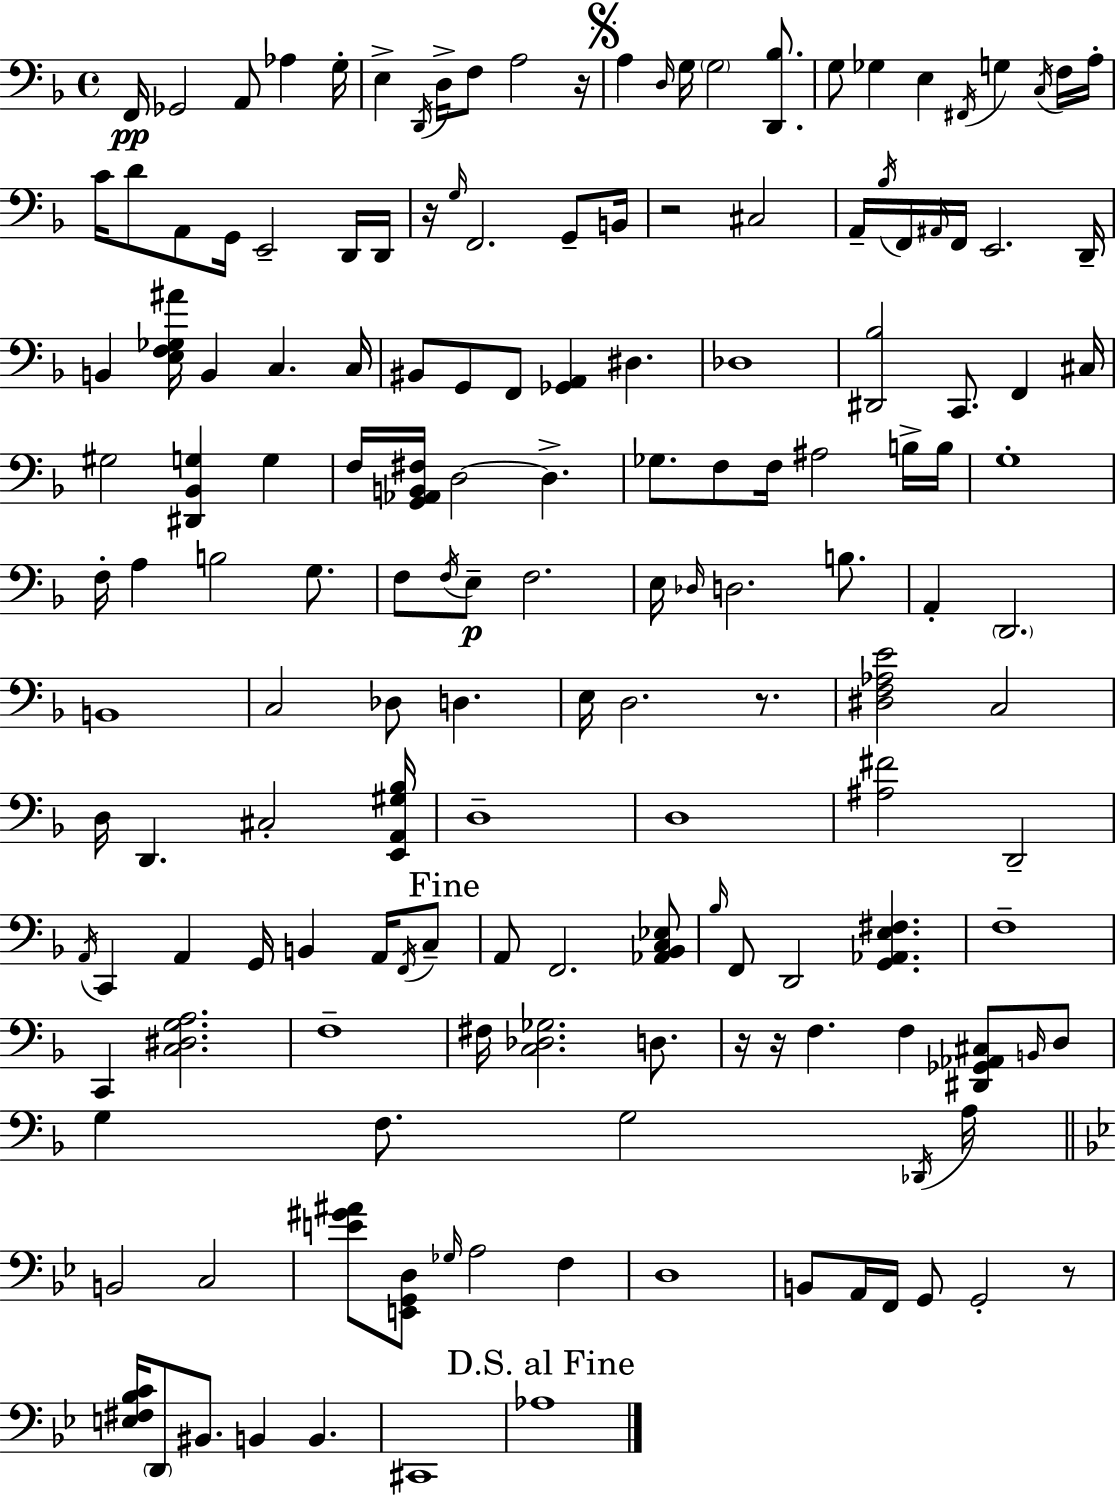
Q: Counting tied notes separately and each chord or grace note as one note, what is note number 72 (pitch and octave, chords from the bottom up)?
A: F3